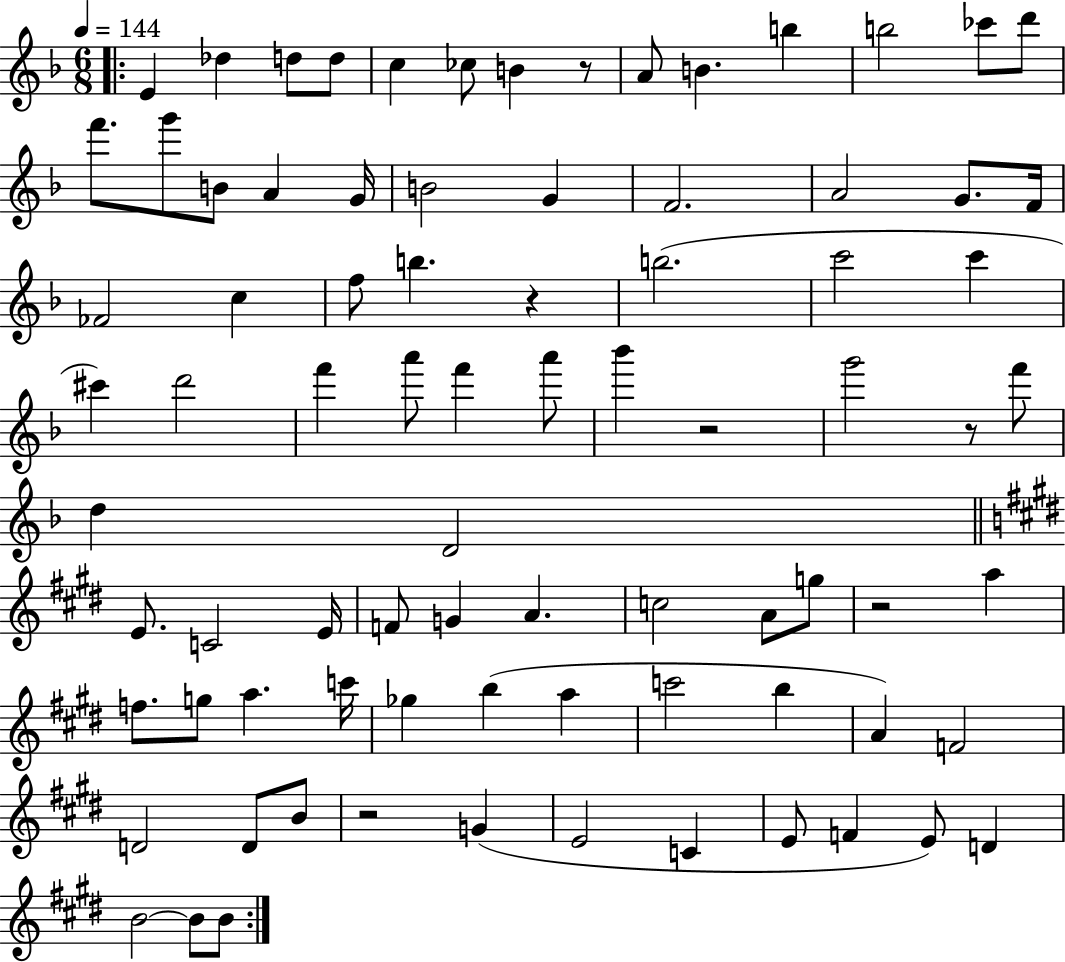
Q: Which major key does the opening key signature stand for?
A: F major